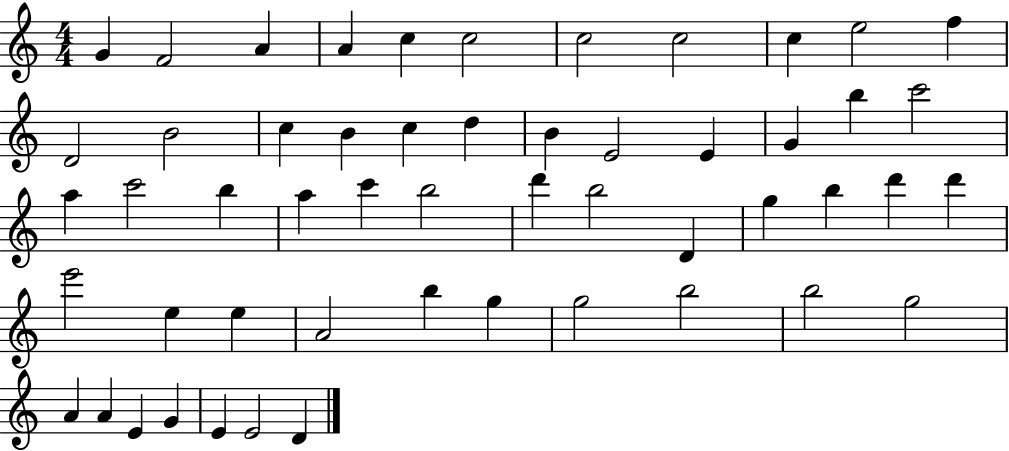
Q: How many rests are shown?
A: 0